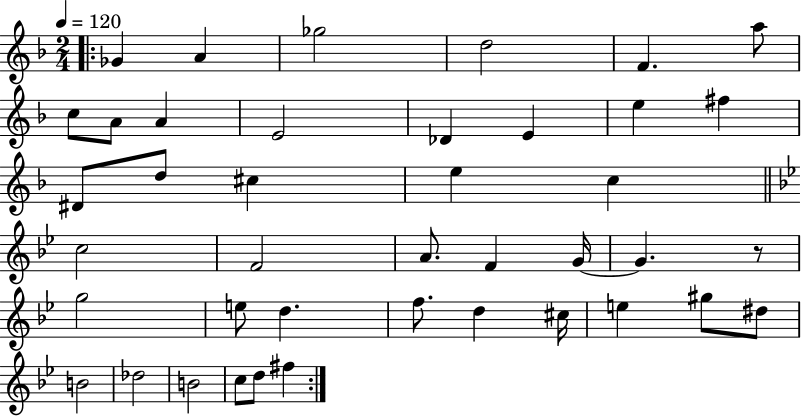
Gb4/q A4/q Gb5/h D5/h F4/q. A5/e C5/e A4/e A4/q E4/h Db4/q E4/q E5/q F#5/q D#4/e D5/e C#5/q E5/q C5/q C5/h F4/h A4/e. F4/q G4/s G4/q. R/e G5/h E5/e D5/q. F5/e. D5/q C#5/s E5/q G#5/e D#5/e B4/h Db5/h B4/h C5/e D5/e F#5/q